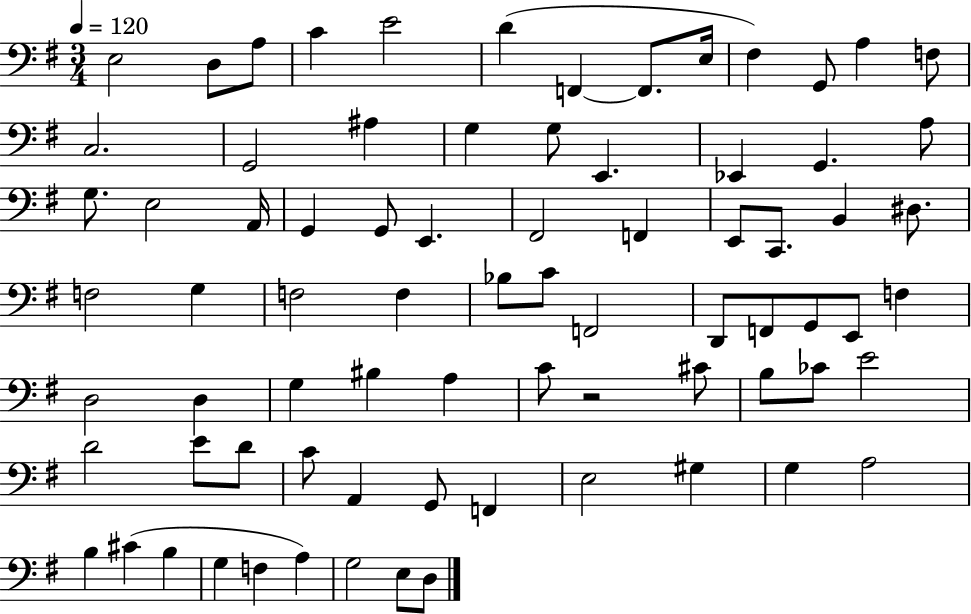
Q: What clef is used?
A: bass